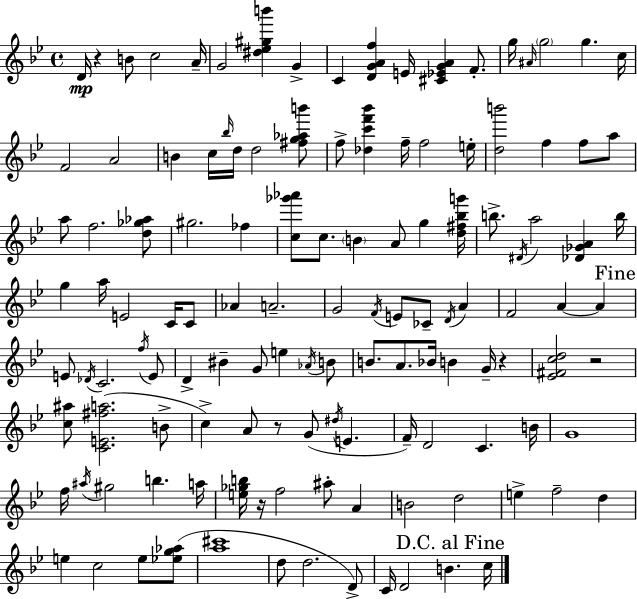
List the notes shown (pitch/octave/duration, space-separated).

D4/s R/q B4/e C5/h A4/s G4/h [D#5,Eb5,G#5,B6]/q G4/q C4/q [D4,G4,A4,F5]/q E4/s [C#4,Eb4,G4,A4]/q F4/e. G5/s {A#4/s} G5/h G5/q. C5/s F4/h A4/h B4/q C5/s {Bb5/s} D5/s D5/h [F#5,G5,Ab5,B6]/e F5/e [Db5,C6,F6,Bb6]/q F5/s F5/h E5/s [D5,B6]/h F5/q F5/e A5/e A5/e F5/h. [D5,Gb5,Ab5]/e G#5/h. Fb5/q [C5,Gb6,Ab6]/e C5/e. B4/q A4/e G5/q [D5,F#5,Bb5,G6]/s B5/e. {D#4/s} A5/h [Db4,Gb4,A4]/q B5/s G5/q A5/s E4/h C4/s C4/e Ab4/q A4/h. G4/h {F4/s} E4/e Cb4/e {D4/s} A4/q F4/h A4/q A4/q E4/e {Db4/s} C4/h. {F5/s} E4/e D4/q B#4/q G4/e E5/q {Ab4/s} B4/e B4/e. A4/e. Bb4/s B4/q G4/s R/q [Eb4,F#4,C5,D5]/h R/h [C5,A#5]/e [C4,E4,F#5,A5]/h. B4/e C5/q A4/e R/e G4/e {D#5/s} E4/q. F4/s D4/h C4/q. B4/s G4/w F5/s {A#5/s} G#5/h B5/q. A5/s [E5,Gb5,B5]/s R/s F5/h A#5/e A4/q B4/h D5/h E5/q F5/h D5/q E5/q C5/h E5/e [Eb5,G5,Ab5]/e [A5,C#6]/w D5/e D5/h. D4/e C4/s D4/h B4/q. C5/s